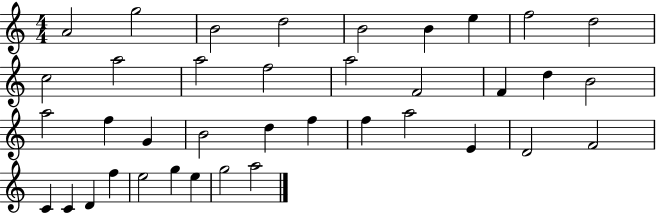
X:1
T:
M:4/4
L:1/8
K:C
A4 g4 | B4 d4 | B4 B2 e2 | f4 d4 |
c4 a4 | a4 f4 | a4 F4 | F2 d2 B4 |
a4 f2 G2 | B4 d2 f2 | f2 a4 E2 | D4 F4 |
C2 C2 D2 f2 | e4 g2 e2 | g4 a4 |]